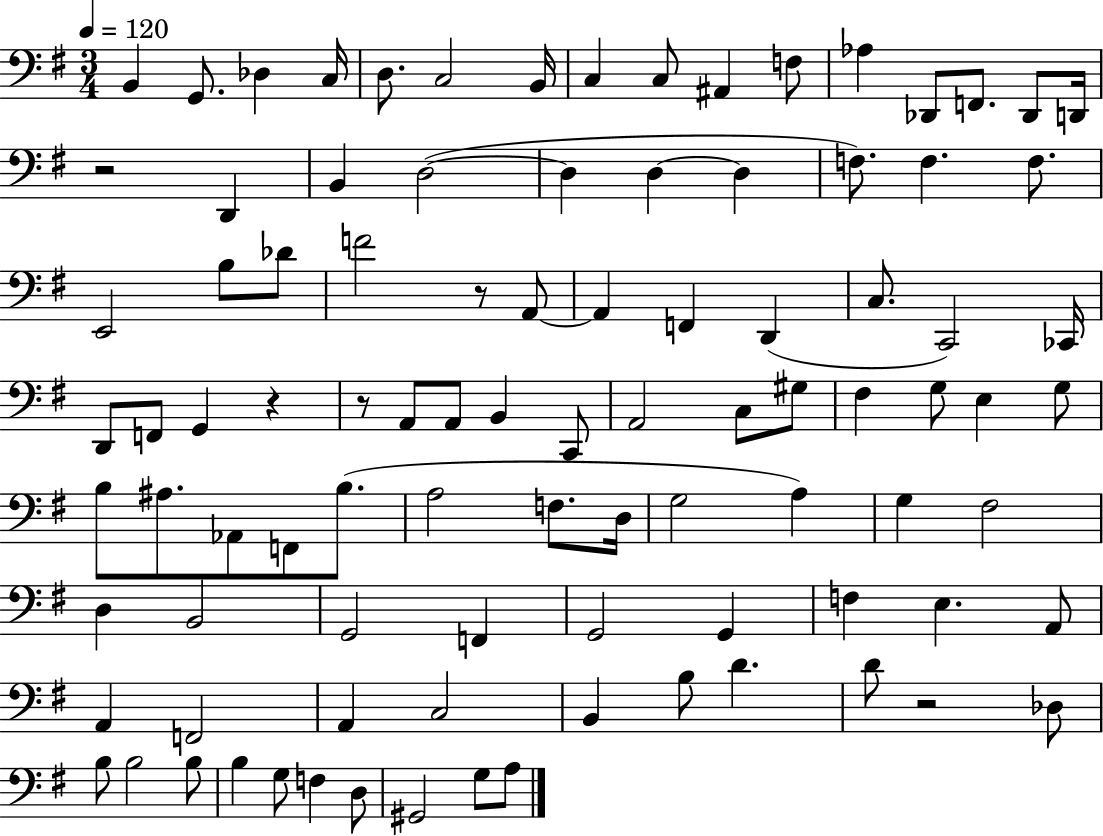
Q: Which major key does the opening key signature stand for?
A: G major